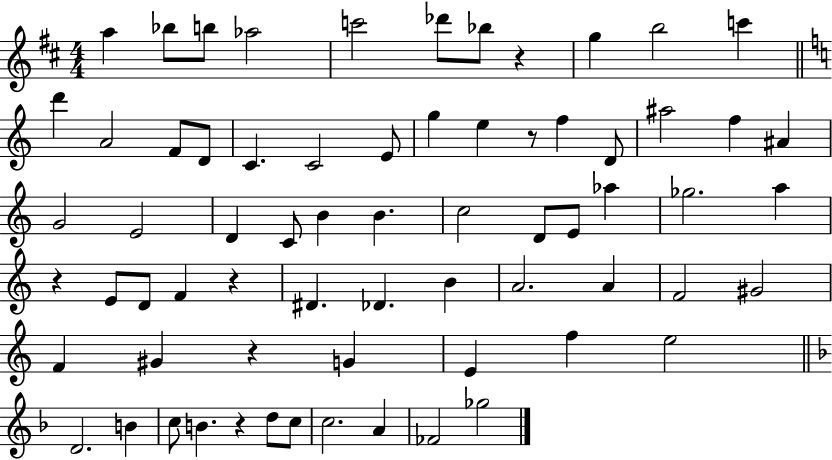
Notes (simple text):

A5/q Bb5/e B5/e Ab5/h C6/h Db6/e Bb5/e R/q G5/q B5/h C6/q D6/q A4/h F4/e D4/e C4/q. C4/h E4/e G5/q E5/q R/e F5/q D4/e A#5/h F5/q A#4/q G4/h E4/h D4/q C4/e B4/q B4/q. C5/h D4/e E4/e Ab5/q Gb5/h. A5/q R/q E4/e D4/e F4/q R/q D#4/q. Db4/q. B4/q A4/h. A4/q F4/h G#4/h F4/q G#4/q R/q G4/q E4/q F5/q E5/h D4/h. B4/q C5/e B4/q. R/q D5/e C5/e C5/h. A4/q Fb4/h Gb5/h